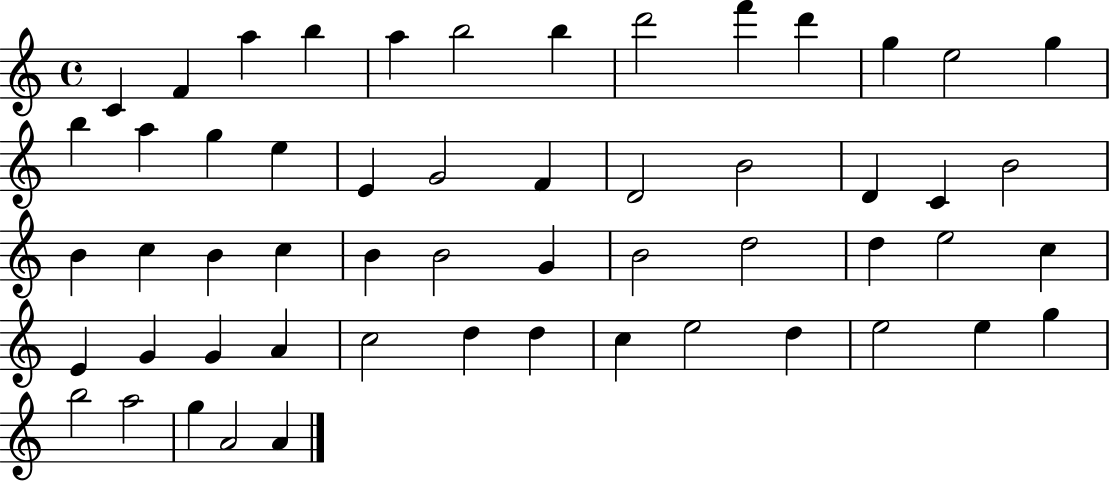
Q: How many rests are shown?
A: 0